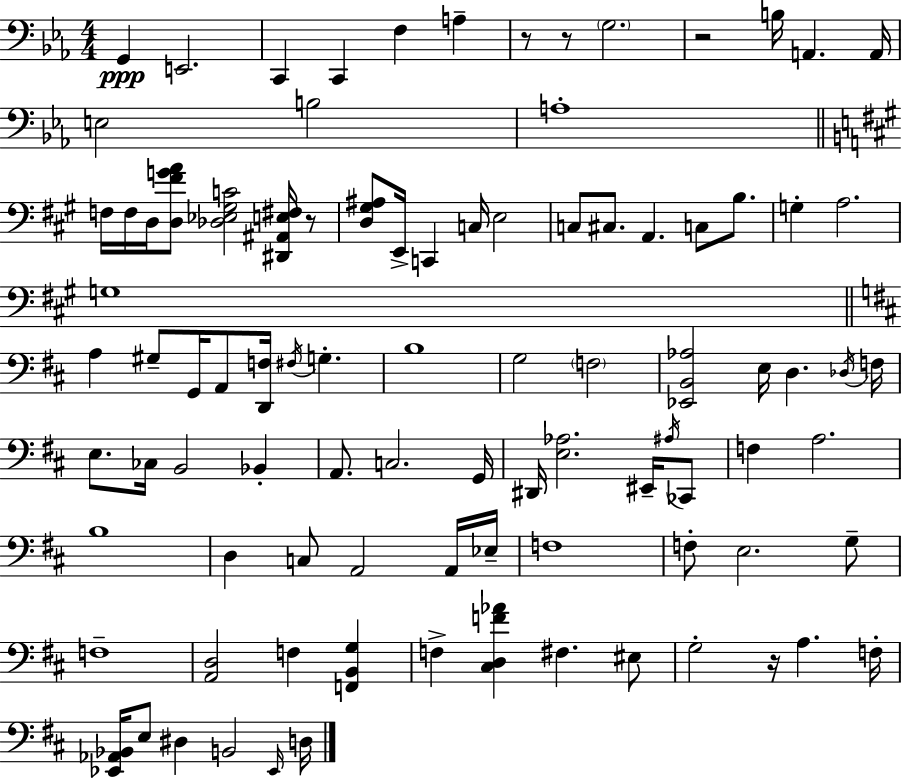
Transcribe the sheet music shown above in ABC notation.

X:1
T:
M:4/4
L:1/8
K:Cm clef=bass
!ppp!G,,2 =E,,6 | C,,2 C,,2 F,2 !tenuto!=A,2 | z z G,6 | z4 =B,/2 =A,,3 =A,,/2 |
=E,4 =B,4 | .=A,8 ||
K:A clef=bass
=F,/2 =F,/2 D,/2 [D,^F=GA] [_D,_E,^G,=C]4 [^D,,^A,,=E,^F,]/2 z | [D,G,^A,] !accent!E,,/2 =C,,2 =C,/2 E,4 | =C, ^C,3/2 A,,3 =C, B,3/2 | .=G,2 A,6 |
=G,8 ||
K:D clef=bass
A,2 !tenuto!^G, =G,,/2 A,, [D,,=F,]/2 {/^F,/2} .=G,3 | B,8 | G,4 =F,4 | [_E,,B,,_A,]4 =E,/2 D,3 {/_D,/2} =F,/2 |
E,3/2 _C,/2 B,,4 ._B,,2 | A,,3/2 =C,6 G,,/2 | ^D,,/2 [E,_A,]6 !tenuto!^E,,/2 {/^A,/2} _C,, | =F,2 A,6 |
B,8 | D,2 =C, A,,4 A,,/2 !tenuto!_E,/2 | =F,8 | .=F, E,6 !tenuto!G, |
!tenuto!=F,8 | [A,,D,]4 =F,2 [=F,,B,,G,]2 | !accent!=F,2 [C,D,=F_A]2 ^F,3 ^E, | .G,4 z/2 A,3 .=F,/2 |
[_E,,_A,,_B,,]/2 =E, ^D,2 =B,,4 {_E,,/2} =D,/2 |]